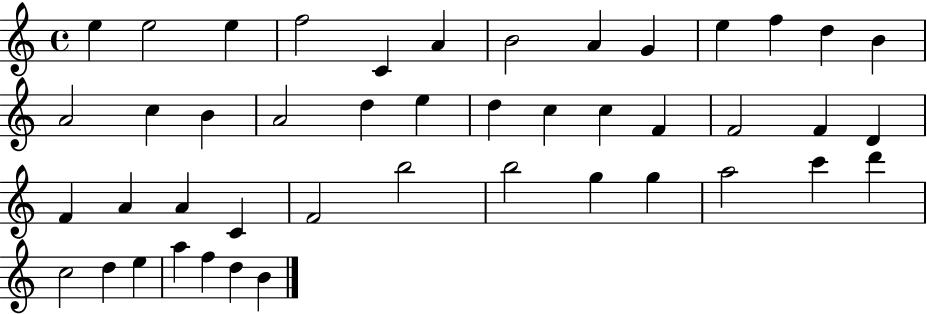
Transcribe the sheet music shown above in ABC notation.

X:1
T:
M:C
L:1/8
K:C
e2 e4 e2 | f4 C2 A2 | B4 A2 G2 | e2 f2 d2 B2 |
A4 c2 B2 | A4 d2 e2 | d2 c2 c2 F2 | F4 F2 D2 |
F2 A2 A2 C2 | F4 b4 | b4 g2 g2 | a4 c'2 d'2 |
c4 d2 e2 | a2 f2 d2 B2 |]